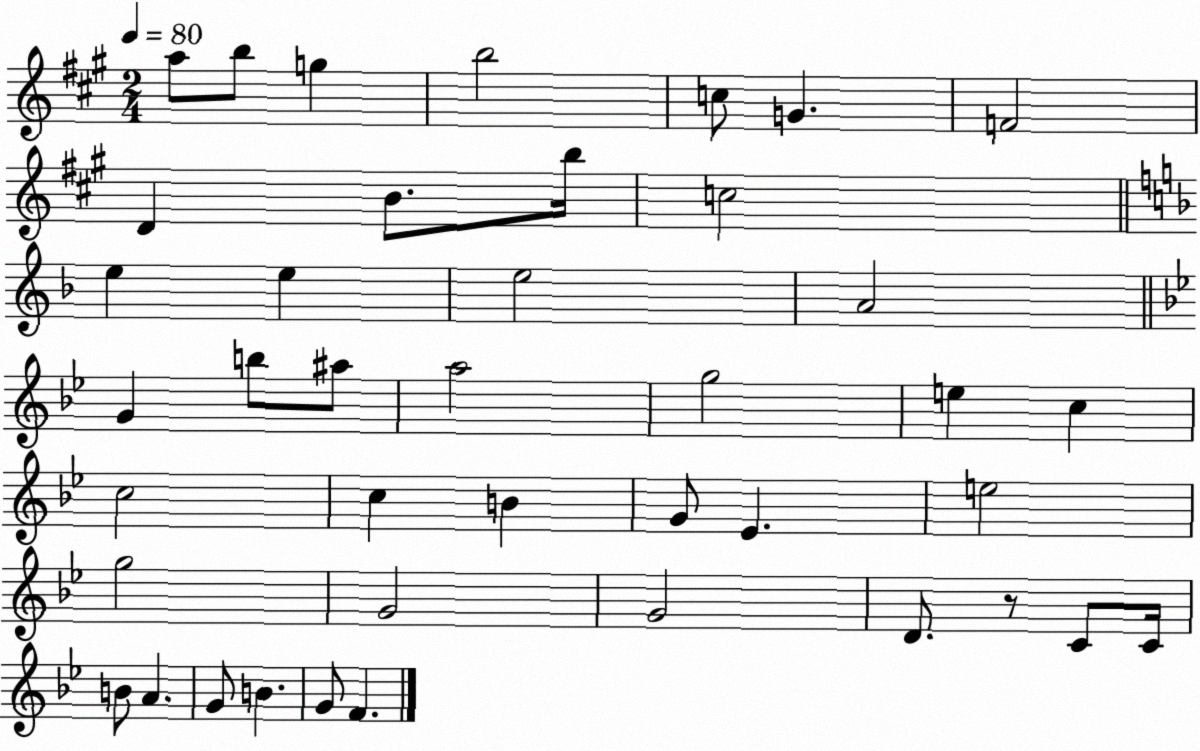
X:1
T:
M:2/4
L:1/8
Q:1/4=80
K:A
a b =g2 | b4 | =c =G3 | =F4 |
D2 B3/2 b/2 | =c4 ||
K:F
e2 e2 | e4 | A4 ||
K:Gm
G2 =b ^a | a4 | g4 | =e2 c2 |
c4 | c2 =B2 | G E3 | =e4 |
g4 | G4 | G4 | D3/2 z C C/2 |
=B A3 | G =B3 | G F3 |]